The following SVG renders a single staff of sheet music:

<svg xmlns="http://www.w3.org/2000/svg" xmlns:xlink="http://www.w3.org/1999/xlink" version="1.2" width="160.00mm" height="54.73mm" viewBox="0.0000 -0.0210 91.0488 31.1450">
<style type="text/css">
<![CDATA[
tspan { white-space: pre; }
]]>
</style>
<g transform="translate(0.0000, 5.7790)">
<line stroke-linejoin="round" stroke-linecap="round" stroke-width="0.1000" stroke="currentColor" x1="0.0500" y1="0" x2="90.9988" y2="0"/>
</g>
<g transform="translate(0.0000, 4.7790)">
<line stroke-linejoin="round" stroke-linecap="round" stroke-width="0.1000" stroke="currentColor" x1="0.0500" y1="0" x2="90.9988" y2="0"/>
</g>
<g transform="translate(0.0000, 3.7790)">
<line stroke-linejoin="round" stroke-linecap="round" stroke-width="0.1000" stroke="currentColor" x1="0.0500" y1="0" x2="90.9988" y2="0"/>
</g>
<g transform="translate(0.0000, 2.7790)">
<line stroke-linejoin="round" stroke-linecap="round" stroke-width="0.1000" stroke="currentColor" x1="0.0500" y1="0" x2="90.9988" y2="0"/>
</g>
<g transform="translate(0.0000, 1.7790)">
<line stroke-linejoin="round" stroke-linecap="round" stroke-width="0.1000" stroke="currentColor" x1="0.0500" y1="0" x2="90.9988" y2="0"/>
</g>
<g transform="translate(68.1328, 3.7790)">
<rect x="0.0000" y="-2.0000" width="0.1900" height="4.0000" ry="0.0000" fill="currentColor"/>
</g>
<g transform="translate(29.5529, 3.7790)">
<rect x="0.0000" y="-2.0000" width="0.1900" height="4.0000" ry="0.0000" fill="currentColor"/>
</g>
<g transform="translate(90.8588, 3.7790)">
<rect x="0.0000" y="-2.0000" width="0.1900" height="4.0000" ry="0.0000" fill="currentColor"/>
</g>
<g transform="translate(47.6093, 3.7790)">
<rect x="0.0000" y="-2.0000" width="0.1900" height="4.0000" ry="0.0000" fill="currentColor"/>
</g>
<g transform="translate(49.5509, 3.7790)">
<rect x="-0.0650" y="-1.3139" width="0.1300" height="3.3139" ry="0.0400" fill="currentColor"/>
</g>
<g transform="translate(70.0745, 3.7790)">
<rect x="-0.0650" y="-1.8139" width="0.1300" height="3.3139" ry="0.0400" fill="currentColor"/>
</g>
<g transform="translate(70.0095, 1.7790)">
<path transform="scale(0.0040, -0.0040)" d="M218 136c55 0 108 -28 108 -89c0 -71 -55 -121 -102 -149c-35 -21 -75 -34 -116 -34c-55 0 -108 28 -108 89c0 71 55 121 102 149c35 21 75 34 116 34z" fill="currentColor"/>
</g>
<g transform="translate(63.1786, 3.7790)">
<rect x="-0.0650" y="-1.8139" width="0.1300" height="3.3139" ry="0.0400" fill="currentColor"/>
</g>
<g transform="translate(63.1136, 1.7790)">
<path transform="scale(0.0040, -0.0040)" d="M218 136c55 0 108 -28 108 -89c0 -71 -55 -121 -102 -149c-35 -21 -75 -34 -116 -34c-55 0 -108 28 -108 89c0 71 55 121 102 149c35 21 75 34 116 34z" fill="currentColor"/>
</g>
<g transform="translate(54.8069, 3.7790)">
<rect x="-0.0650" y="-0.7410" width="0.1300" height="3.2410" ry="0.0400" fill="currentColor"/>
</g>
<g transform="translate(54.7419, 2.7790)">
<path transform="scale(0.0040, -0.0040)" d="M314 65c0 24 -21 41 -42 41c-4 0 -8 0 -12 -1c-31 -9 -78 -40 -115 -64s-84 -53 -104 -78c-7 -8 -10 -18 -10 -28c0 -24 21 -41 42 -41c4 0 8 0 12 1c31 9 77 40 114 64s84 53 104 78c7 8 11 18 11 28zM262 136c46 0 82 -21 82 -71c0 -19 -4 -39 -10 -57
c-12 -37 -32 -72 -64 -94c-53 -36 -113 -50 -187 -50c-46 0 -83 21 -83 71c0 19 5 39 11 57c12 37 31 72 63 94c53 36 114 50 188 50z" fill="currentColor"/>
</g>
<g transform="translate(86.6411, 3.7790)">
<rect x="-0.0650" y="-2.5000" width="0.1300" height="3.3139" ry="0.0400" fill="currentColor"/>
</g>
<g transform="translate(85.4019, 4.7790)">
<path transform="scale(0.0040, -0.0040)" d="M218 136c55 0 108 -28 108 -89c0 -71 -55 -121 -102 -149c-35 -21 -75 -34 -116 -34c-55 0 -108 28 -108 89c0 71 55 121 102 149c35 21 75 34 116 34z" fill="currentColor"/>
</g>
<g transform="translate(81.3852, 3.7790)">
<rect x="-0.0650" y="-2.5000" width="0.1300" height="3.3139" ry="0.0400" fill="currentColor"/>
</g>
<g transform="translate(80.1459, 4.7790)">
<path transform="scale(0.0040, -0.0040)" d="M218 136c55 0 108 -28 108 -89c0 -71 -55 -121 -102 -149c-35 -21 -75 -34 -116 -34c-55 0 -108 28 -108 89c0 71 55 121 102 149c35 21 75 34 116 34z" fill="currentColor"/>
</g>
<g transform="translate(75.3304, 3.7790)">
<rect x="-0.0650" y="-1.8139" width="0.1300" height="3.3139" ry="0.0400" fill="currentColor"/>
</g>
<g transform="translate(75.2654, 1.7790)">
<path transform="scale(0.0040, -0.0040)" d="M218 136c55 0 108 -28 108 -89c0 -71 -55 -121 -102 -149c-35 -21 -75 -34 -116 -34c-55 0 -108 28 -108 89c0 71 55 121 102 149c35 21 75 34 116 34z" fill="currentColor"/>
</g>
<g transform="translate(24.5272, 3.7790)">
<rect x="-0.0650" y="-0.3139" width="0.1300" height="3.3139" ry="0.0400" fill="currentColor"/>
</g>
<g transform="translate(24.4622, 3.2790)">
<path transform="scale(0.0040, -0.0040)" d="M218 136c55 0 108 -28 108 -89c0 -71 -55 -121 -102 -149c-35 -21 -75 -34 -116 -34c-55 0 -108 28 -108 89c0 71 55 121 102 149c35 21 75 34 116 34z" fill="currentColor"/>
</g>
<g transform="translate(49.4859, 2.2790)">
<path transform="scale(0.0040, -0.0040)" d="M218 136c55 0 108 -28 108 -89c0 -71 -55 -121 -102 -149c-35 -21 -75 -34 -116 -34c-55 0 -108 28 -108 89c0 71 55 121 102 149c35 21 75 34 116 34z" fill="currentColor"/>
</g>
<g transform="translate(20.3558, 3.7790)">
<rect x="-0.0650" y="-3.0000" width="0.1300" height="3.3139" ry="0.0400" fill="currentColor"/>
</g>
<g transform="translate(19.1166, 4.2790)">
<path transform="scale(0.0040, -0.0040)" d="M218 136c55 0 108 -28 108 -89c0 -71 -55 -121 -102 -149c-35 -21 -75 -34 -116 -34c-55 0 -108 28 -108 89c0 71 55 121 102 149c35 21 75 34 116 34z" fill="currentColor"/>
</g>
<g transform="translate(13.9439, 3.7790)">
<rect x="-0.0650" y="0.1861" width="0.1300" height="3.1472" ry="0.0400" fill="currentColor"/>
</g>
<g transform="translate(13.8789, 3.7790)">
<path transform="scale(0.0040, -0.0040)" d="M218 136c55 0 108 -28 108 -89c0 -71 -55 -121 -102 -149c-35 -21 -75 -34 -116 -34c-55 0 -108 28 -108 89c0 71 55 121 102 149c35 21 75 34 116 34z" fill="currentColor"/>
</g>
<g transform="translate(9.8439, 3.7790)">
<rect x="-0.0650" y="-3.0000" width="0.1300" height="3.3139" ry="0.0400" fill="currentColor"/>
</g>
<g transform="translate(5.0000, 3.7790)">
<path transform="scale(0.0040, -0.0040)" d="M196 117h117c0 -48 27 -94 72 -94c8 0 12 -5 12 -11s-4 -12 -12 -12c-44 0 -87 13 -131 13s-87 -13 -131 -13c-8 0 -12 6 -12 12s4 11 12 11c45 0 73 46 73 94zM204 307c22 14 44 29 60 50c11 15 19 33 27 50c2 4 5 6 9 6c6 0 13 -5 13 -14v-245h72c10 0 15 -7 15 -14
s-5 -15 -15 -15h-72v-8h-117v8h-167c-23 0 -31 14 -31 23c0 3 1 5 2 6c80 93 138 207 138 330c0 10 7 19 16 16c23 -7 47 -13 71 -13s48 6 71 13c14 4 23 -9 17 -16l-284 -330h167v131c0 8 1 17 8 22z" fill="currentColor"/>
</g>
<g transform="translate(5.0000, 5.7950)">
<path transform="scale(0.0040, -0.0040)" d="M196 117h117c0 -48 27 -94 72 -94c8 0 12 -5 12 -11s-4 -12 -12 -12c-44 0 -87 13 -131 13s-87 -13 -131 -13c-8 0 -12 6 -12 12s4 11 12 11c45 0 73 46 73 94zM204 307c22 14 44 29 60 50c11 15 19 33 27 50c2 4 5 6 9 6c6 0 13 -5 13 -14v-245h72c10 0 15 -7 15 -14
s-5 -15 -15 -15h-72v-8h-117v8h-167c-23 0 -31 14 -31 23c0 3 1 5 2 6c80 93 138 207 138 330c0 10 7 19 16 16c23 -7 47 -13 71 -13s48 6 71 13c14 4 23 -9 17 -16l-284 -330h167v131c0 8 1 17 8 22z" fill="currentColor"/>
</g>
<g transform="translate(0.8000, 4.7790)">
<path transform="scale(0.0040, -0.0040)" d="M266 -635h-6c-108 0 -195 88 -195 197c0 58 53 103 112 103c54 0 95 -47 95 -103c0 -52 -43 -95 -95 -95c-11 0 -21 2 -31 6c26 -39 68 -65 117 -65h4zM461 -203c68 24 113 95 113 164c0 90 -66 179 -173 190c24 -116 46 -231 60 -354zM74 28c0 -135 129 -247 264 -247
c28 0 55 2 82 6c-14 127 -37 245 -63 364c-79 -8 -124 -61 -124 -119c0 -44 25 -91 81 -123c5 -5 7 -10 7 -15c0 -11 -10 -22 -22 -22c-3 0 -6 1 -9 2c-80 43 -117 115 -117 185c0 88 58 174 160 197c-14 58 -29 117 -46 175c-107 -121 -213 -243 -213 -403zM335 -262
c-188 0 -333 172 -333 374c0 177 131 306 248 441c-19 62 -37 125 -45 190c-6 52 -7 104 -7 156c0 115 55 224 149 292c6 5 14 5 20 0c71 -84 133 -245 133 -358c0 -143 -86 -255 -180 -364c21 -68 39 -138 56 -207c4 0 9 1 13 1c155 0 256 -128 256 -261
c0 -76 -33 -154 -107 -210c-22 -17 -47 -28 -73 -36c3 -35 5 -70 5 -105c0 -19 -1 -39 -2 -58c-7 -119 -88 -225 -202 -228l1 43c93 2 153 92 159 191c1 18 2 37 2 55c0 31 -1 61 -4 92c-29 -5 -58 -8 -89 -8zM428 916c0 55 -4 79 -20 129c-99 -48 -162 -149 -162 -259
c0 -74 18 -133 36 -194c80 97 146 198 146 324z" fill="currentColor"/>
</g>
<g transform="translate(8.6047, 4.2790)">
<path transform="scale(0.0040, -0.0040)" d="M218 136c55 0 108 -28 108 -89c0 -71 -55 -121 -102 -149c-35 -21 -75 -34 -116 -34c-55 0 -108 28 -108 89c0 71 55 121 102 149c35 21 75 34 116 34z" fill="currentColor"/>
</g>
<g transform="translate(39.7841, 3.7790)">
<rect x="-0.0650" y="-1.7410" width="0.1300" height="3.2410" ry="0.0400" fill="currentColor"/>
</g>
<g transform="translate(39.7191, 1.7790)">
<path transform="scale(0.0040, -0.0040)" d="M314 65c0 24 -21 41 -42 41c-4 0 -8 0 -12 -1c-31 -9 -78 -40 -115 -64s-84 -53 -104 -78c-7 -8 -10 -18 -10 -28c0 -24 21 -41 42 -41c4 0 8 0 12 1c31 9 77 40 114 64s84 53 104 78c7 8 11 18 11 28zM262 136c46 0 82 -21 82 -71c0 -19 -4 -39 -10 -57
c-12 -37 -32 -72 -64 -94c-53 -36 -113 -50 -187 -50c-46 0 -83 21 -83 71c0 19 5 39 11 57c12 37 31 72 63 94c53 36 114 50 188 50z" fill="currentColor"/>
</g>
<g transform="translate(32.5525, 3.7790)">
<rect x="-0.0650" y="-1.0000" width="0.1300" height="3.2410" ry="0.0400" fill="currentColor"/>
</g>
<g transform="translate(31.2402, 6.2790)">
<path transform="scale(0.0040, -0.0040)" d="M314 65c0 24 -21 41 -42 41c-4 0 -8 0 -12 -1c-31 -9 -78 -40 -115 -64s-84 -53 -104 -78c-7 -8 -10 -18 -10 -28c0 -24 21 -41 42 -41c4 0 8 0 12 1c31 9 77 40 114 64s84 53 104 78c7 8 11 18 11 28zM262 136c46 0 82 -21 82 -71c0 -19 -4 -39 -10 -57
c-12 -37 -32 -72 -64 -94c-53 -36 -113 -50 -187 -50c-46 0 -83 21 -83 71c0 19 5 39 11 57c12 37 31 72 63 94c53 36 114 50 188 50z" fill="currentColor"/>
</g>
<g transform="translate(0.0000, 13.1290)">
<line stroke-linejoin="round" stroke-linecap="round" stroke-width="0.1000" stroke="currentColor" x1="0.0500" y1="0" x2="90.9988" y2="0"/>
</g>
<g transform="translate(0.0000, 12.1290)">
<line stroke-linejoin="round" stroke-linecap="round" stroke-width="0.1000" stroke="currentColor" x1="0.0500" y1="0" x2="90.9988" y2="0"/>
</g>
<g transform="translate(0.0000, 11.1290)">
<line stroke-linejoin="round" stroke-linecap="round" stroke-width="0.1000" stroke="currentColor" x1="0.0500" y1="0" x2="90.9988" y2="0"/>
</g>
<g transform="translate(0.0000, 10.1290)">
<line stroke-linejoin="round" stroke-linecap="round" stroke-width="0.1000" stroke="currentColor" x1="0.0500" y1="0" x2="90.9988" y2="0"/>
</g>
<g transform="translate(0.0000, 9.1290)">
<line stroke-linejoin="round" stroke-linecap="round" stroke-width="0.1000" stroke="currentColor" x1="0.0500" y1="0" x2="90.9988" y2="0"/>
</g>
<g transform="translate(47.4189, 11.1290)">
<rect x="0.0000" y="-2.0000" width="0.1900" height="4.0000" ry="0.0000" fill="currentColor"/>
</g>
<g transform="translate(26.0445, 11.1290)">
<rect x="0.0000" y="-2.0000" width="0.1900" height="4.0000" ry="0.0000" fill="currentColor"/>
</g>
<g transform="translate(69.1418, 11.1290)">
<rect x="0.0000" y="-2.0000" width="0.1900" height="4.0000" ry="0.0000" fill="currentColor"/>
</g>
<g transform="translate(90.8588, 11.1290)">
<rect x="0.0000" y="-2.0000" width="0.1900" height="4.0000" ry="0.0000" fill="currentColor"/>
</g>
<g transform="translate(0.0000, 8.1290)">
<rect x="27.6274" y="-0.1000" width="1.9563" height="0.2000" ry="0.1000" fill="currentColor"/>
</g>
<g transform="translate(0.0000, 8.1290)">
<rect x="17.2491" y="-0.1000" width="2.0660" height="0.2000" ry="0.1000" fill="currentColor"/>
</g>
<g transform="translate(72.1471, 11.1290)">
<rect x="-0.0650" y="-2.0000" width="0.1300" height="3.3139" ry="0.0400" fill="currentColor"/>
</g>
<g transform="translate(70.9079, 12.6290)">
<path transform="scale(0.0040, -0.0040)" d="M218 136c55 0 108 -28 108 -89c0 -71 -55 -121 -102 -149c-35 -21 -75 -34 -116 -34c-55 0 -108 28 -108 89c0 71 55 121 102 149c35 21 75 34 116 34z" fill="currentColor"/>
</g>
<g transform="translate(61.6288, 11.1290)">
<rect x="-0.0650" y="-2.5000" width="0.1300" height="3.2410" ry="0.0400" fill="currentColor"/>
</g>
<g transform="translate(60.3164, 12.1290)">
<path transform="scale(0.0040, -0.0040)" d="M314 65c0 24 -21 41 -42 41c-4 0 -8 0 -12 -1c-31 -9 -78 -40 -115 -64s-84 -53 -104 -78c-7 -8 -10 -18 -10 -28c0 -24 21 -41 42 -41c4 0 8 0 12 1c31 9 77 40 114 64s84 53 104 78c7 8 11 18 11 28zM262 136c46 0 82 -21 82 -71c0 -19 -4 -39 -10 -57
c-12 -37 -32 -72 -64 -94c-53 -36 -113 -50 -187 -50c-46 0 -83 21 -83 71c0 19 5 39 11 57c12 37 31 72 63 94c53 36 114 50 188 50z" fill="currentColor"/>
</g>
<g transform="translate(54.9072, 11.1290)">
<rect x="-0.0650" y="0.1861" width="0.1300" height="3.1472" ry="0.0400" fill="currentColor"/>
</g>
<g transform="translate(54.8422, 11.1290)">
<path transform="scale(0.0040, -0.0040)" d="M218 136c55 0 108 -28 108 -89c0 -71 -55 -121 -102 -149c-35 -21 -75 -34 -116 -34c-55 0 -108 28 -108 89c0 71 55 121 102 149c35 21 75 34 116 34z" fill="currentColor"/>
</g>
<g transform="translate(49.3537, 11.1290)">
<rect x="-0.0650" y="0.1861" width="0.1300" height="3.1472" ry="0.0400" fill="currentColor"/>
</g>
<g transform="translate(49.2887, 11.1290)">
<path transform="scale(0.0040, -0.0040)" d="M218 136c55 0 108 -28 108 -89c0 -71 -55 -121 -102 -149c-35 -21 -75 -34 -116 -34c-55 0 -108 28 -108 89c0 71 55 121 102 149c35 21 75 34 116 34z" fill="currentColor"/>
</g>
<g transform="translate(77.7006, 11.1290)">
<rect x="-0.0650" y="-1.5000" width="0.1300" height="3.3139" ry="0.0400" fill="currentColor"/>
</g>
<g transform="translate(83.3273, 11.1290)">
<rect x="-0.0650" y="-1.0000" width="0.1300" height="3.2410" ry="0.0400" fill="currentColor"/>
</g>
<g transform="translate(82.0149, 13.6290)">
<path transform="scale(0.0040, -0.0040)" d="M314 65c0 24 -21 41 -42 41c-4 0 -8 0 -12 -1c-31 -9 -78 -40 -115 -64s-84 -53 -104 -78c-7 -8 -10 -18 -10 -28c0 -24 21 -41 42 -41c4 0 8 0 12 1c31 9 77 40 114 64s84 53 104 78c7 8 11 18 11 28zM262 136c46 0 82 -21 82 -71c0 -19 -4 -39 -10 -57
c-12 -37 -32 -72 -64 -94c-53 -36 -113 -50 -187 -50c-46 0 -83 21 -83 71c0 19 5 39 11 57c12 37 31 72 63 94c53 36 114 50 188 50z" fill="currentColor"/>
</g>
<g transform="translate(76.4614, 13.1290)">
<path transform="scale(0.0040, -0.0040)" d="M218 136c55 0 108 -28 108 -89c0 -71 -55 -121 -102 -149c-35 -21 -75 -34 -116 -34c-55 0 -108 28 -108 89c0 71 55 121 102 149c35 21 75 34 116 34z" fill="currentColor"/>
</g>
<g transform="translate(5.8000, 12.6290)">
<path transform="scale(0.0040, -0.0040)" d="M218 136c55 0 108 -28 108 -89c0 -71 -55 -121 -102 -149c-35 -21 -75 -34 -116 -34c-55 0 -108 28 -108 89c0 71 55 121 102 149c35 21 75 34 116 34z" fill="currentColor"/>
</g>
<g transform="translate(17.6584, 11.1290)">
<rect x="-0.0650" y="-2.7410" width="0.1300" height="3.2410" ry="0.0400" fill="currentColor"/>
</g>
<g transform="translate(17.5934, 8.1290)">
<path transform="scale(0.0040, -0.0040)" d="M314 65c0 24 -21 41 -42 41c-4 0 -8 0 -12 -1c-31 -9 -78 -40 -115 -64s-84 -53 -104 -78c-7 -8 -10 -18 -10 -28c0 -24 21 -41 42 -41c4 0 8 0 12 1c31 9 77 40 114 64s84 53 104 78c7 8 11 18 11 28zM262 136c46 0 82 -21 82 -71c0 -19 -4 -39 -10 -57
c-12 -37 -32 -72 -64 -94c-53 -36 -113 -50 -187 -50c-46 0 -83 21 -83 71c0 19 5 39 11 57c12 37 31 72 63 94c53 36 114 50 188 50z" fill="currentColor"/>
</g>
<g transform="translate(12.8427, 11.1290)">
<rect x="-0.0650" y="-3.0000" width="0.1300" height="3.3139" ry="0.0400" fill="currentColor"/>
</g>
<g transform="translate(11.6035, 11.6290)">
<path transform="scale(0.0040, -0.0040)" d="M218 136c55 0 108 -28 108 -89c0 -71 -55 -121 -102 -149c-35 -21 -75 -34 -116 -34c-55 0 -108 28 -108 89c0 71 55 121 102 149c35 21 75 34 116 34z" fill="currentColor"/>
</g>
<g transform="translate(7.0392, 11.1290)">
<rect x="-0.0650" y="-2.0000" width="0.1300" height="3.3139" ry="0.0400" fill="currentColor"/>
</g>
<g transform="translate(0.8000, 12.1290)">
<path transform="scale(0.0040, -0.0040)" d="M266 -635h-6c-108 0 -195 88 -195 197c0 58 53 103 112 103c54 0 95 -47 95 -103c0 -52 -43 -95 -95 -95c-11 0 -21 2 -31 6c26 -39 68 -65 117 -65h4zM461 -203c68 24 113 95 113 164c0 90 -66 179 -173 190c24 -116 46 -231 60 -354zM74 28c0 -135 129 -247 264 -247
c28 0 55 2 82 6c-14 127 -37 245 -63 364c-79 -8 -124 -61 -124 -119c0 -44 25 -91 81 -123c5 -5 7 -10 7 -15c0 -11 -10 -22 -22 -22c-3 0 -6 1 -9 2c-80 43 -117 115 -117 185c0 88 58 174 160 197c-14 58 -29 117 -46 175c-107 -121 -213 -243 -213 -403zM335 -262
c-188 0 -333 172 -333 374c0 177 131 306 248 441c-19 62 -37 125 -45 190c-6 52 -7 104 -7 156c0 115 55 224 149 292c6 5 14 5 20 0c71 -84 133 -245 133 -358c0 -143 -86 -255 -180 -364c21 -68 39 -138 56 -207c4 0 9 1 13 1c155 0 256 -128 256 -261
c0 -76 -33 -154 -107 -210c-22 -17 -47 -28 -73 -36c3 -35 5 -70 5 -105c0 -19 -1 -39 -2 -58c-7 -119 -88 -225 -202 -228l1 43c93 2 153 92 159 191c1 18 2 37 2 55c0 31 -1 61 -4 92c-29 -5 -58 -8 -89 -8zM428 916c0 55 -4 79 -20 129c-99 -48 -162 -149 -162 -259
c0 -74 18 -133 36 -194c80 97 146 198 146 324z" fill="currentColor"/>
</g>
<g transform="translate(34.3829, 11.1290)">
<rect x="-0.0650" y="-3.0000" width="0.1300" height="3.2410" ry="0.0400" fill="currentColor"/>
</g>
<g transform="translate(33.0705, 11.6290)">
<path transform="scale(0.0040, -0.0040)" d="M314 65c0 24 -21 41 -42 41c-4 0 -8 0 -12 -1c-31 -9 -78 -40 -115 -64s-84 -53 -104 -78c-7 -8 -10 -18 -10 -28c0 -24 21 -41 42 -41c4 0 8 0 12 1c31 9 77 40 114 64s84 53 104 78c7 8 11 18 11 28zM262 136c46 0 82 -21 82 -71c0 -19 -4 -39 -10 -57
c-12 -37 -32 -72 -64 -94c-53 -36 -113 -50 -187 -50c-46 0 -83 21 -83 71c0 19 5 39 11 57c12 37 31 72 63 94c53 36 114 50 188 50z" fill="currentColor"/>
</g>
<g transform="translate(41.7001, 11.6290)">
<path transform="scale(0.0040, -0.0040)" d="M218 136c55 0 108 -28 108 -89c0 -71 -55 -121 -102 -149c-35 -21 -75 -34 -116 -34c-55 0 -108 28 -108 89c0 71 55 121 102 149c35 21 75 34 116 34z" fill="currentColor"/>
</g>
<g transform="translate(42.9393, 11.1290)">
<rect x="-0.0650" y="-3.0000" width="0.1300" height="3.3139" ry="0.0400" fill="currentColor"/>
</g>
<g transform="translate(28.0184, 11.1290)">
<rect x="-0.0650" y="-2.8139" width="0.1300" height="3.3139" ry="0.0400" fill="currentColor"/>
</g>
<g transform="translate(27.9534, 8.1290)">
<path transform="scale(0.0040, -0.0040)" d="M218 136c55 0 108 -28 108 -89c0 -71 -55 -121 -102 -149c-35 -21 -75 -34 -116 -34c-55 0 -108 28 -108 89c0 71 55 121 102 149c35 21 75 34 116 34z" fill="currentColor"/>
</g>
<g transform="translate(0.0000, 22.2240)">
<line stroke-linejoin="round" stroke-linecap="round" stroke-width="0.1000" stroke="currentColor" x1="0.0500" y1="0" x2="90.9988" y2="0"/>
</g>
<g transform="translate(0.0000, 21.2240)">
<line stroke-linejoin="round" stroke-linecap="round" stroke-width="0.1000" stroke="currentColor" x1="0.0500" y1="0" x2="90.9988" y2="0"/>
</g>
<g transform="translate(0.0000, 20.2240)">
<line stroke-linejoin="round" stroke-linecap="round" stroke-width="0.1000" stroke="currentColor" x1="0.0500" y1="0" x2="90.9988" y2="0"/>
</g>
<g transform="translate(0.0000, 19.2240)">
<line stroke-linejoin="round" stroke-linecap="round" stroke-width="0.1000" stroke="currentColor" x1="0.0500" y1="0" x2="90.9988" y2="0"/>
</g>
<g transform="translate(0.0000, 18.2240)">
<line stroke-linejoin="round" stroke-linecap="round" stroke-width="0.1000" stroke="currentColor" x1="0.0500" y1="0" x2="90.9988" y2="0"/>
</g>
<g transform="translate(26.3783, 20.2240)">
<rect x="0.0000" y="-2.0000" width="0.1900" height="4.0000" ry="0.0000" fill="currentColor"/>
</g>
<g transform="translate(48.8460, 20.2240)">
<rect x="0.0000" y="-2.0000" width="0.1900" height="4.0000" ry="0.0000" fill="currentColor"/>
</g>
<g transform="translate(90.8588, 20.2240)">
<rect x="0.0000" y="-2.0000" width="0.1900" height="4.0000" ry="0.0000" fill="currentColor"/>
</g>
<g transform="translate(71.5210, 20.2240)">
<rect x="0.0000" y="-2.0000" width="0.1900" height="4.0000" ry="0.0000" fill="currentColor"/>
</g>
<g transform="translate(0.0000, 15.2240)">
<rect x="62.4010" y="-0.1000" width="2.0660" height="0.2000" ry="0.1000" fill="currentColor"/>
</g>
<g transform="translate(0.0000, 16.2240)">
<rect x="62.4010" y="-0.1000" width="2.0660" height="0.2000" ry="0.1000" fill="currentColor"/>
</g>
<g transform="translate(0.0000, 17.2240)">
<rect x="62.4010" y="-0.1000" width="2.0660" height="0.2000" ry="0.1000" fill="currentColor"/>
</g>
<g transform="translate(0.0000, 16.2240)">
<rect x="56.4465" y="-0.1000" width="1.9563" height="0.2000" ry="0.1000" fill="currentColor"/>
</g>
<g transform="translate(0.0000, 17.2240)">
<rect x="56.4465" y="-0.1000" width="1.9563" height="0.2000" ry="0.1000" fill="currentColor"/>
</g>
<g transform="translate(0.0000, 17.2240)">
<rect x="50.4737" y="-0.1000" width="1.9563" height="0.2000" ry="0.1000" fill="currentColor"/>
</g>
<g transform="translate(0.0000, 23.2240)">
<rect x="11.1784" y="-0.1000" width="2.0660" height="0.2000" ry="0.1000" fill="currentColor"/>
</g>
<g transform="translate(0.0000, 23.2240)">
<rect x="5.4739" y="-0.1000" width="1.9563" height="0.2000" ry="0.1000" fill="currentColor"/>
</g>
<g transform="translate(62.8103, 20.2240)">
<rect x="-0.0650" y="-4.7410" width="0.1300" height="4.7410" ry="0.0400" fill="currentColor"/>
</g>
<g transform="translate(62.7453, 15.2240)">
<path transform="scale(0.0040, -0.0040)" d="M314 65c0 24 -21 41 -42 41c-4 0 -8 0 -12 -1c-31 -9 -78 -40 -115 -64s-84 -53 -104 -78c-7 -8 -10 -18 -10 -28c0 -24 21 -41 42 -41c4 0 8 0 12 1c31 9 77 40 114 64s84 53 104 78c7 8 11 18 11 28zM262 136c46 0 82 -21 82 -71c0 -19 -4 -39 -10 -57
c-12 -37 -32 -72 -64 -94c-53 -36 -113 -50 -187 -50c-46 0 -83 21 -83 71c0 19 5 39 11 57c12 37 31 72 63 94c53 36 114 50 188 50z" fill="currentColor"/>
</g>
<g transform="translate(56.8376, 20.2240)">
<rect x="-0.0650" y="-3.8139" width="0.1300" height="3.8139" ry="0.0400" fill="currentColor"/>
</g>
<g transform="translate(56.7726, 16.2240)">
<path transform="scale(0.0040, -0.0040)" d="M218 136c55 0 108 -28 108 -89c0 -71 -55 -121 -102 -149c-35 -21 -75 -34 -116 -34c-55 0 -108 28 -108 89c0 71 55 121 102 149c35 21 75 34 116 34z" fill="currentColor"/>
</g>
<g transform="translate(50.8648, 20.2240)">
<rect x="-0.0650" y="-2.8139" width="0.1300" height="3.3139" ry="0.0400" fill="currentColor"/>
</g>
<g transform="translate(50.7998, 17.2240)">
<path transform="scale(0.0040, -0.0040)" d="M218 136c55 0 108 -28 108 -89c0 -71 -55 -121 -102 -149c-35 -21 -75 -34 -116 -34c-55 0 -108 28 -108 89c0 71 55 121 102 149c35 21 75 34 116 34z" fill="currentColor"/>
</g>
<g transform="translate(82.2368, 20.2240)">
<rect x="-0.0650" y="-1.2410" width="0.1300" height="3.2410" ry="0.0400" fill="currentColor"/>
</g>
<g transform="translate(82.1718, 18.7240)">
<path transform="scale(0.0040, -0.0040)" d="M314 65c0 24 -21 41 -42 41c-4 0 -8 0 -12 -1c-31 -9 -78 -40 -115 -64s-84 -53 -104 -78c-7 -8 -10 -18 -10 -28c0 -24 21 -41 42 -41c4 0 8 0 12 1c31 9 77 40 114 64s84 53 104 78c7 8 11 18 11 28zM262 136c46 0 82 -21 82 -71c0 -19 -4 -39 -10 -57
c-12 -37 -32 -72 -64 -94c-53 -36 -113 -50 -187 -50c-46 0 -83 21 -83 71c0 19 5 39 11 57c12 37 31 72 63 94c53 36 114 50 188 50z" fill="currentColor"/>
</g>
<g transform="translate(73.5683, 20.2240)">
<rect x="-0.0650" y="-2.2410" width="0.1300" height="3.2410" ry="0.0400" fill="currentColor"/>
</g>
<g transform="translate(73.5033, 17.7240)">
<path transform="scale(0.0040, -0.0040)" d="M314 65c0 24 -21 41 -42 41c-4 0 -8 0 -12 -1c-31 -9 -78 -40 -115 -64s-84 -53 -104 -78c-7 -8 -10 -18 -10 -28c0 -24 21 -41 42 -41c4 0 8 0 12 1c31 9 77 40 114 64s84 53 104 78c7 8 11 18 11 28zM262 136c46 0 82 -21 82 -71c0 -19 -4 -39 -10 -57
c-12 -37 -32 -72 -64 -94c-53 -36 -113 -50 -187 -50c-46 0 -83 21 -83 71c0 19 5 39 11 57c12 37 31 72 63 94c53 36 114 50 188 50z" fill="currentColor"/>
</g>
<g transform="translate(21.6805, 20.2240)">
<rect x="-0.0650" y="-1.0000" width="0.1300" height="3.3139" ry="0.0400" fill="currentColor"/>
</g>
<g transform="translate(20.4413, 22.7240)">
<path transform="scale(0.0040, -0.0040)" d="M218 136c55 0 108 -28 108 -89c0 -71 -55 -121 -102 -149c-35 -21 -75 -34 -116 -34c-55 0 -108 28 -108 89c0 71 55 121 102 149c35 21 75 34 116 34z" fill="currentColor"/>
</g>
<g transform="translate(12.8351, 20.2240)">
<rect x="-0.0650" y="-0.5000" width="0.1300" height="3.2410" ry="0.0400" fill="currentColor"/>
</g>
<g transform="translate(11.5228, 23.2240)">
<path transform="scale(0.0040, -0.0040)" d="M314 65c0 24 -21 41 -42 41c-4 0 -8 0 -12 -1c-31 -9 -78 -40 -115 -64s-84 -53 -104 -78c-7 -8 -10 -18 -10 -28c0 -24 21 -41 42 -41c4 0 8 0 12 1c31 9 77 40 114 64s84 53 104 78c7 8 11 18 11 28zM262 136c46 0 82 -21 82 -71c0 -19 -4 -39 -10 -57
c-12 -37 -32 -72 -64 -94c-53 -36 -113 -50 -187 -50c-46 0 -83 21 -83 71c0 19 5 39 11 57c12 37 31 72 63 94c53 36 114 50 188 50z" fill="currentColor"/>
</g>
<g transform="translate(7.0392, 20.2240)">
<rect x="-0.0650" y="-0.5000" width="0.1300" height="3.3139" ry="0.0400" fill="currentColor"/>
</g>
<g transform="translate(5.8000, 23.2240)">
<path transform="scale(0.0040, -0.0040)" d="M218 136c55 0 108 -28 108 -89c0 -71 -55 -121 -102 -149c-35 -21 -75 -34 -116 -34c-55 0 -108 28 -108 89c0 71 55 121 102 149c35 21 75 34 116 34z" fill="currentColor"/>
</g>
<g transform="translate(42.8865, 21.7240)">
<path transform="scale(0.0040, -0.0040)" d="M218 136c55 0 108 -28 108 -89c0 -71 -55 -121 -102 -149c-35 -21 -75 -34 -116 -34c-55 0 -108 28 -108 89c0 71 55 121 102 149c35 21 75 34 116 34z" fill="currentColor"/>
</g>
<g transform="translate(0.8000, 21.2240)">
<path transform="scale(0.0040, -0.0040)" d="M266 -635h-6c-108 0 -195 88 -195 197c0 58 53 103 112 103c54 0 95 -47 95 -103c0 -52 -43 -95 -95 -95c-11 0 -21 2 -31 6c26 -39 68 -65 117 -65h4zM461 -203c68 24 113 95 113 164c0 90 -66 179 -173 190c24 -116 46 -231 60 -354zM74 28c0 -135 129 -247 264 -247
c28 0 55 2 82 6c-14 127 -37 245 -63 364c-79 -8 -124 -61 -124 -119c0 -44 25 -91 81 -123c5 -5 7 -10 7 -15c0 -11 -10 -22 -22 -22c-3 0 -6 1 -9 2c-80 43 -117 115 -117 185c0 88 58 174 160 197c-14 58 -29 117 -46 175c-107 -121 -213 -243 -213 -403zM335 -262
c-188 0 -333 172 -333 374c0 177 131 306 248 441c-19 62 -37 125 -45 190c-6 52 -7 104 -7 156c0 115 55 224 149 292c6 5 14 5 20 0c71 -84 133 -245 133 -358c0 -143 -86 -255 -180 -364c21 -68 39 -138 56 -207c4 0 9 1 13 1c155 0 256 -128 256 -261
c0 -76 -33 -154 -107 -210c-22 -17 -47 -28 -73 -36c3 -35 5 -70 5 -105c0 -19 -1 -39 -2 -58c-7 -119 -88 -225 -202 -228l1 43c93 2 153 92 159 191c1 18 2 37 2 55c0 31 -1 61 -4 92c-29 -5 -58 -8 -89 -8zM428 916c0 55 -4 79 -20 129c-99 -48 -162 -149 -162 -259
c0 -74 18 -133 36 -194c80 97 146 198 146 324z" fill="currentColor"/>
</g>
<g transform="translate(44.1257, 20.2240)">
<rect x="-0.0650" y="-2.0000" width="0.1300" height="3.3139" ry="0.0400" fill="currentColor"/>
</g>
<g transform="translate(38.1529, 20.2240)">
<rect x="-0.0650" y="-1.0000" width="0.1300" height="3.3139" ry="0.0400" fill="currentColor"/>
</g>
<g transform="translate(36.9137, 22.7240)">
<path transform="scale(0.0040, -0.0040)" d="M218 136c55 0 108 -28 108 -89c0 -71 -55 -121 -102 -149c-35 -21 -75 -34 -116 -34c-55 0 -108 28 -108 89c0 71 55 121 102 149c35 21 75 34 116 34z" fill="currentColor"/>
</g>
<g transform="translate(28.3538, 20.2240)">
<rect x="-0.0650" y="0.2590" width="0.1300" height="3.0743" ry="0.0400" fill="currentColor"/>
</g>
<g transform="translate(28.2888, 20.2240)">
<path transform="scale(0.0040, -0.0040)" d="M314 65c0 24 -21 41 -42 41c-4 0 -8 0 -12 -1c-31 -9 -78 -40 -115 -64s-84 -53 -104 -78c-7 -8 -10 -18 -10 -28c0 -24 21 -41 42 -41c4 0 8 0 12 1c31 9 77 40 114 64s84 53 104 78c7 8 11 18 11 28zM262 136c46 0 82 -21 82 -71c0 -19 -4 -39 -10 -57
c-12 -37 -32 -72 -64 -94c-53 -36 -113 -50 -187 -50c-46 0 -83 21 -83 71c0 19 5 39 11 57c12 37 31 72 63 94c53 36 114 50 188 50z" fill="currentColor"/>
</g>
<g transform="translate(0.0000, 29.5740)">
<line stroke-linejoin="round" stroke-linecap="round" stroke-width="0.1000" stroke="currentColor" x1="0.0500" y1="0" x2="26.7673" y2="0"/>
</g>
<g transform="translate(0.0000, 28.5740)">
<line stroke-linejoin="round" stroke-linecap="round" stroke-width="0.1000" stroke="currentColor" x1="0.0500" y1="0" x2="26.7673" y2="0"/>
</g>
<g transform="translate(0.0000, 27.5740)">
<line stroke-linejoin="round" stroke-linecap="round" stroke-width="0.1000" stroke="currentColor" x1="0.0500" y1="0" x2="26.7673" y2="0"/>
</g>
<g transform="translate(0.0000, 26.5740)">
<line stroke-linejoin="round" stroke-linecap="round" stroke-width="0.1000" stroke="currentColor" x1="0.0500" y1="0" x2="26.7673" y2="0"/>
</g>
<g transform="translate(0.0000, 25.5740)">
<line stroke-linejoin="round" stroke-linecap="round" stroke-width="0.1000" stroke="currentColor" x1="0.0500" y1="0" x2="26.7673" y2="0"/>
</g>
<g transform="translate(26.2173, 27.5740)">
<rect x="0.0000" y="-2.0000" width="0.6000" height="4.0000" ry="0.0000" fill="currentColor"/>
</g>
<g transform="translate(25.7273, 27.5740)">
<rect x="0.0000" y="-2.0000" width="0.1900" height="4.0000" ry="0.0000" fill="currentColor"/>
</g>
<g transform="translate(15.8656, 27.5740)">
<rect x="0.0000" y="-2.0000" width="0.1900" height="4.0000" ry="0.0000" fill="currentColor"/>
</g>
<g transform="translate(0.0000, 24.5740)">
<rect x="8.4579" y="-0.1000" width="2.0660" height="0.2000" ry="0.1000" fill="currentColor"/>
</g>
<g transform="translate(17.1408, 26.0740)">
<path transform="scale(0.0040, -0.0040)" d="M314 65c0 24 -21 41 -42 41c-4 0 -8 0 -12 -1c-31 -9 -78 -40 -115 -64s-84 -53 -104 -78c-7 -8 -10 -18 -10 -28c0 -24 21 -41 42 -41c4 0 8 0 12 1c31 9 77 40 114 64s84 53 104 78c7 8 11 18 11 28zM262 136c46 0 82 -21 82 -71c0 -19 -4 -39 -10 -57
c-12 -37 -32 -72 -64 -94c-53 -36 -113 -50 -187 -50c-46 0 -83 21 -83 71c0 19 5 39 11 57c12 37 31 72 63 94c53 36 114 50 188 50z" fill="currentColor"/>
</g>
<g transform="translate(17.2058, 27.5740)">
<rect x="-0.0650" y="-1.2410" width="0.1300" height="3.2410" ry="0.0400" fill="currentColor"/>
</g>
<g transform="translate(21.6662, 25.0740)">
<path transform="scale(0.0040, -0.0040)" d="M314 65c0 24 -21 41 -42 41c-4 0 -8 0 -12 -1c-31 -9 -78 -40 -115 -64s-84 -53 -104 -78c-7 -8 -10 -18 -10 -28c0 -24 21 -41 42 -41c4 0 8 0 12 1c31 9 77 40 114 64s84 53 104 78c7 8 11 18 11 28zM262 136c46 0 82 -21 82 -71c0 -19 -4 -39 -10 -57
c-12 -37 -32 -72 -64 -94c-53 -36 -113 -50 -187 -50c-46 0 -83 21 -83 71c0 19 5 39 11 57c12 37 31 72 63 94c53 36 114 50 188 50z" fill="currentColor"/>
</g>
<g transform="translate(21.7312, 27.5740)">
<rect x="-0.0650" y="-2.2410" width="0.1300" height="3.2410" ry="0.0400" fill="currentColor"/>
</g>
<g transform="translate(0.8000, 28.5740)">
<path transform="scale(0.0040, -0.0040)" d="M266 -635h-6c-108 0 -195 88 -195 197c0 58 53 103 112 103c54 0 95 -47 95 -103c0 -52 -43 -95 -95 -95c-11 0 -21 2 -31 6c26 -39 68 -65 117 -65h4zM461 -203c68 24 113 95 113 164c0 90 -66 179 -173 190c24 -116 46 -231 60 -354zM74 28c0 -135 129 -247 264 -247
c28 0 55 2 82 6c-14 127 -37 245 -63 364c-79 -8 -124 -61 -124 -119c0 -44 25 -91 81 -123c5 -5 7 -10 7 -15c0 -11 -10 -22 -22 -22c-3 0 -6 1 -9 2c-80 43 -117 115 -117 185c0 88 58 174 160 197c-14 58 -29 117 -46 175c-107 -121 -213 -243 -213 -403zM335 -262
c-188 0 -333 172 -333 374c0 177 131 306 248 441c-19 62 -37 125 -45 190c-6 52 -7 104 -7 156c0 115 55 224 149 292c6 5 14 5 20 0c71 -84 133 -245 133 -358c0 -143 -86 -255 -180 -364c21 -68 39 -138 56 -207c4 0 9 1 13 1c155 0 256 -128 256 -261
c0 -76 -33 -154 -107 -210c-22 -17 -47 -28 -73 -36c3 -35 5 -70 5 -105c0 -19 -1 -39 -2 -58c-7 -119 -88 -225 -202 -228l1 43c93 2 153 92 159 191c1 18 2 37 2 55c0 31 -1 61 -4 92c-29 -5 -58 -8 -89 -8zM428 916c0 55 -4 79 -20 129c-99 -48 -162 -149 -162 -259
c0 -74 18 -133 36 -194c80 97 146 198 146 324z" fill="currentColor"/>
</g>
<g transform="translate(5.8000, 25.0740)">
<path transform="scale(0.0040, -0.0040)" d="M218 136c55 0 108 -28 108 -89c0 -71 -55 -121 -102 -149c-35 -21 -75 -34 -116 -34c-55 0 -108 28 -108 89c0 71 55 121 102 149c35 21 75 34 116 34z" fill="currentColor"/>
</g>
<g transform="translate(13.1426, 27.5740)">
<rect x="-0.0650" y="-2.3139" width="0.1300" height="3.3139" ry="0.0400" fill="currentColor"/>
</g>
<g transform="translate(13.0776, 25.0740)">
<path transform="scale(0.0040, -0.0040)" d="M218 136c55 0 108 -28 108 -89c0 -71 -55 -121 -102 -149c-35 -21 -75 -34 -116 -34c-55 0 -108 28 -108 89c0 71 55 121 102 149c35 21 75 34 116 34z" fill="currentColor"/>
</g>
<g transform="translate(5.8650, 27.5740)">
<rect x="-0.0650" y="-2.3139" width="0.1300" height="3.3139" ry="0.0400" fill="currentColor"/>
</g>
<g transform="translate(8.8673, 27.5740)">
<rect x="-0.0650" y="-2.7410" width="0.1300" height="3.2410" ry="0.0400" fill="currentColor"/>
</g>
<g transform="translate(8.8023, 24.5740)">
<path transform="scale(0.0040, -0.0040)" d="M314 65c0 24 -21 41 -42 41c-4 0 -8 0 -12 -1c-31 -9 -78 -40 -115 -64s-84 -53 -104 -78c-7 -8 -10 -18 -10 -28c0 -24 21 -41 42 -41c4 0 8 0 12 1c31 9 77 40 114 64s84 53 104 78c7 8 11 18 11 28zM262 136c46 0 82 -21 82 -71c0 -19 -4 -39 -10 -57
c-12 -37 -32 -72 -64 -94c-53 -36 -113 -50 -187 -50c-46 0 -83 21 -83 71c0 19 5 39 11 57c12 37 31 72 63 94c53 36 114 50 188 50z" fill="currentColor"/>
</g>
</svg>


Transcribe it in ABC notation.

X:1
T:
M:4/4
L:1/8
K:C
A2 B2 A2 c2 | D4 f4 | e2 d4 f2 | f2 f2 G2 G2 |
F2 A2 a4 | a2 A4 A2 | B2 B2 G4 | F2 E2 D4 |
C2 C4 D2 | B4 D2 F2 | a2 c'2 e'4 | g4 e4 |
g2 a4 g2 | e4 g4 |]